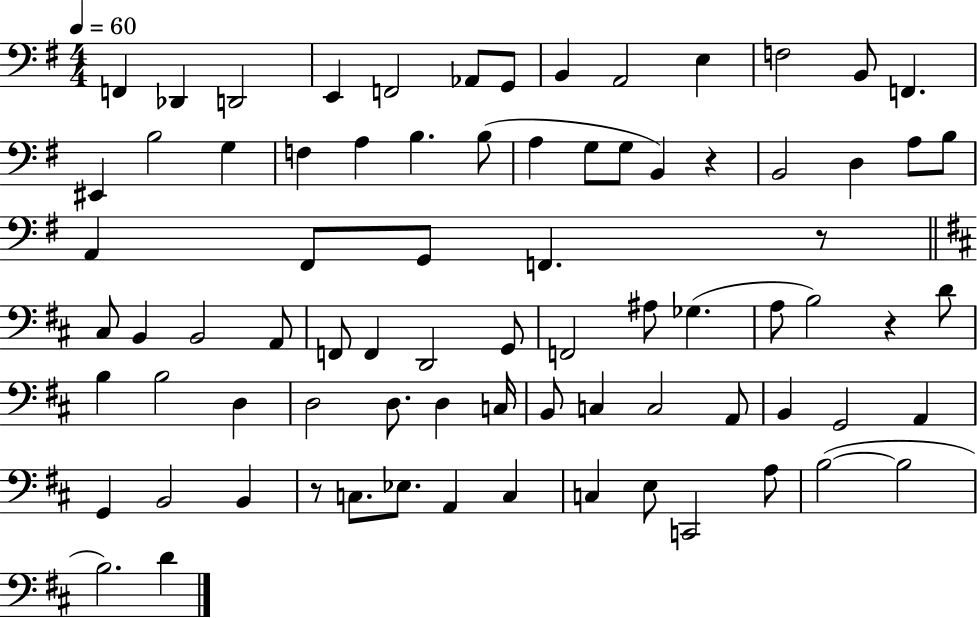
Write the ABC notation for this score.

X:1
T:
M:4/4
L:1/8
Q:1/4=60
K:G clef=bass
=F,,2 _D,,2 =D,,4 | E,,2 =F,,4 _A,, G,, | B,,2 A,,4 E,2 | =F,4 B,, =F,,3 |
^E,,2 B,4 G,2 | =F,2 A,2 B,3 (B, | A,2 G, G, B,,2) z2 | B,,4 D,2 A, B, |
A,,2 F,, G,, =F,,3 z ||
K:Bm clef=bass
C, B,,2 B,,4 A,, | =F,, =F,,2 D,,4 G,, | =F,,4 ^A, (_G,3 | A, B,4) z2 D |
B,2 B,4 D,2 | D,4 D,3/2 D,2 =C,/2 | B,, =C,2 =C,4 A,, | B,,2 G,,4 A,,2 |
G,,2 B,,4 B,,2 | z =C,3/2 _E,3/2 A,,2 =C,2 | =C,2 E, =C,,4 A, | (B,4- B,4 |
B,6) D2 |]